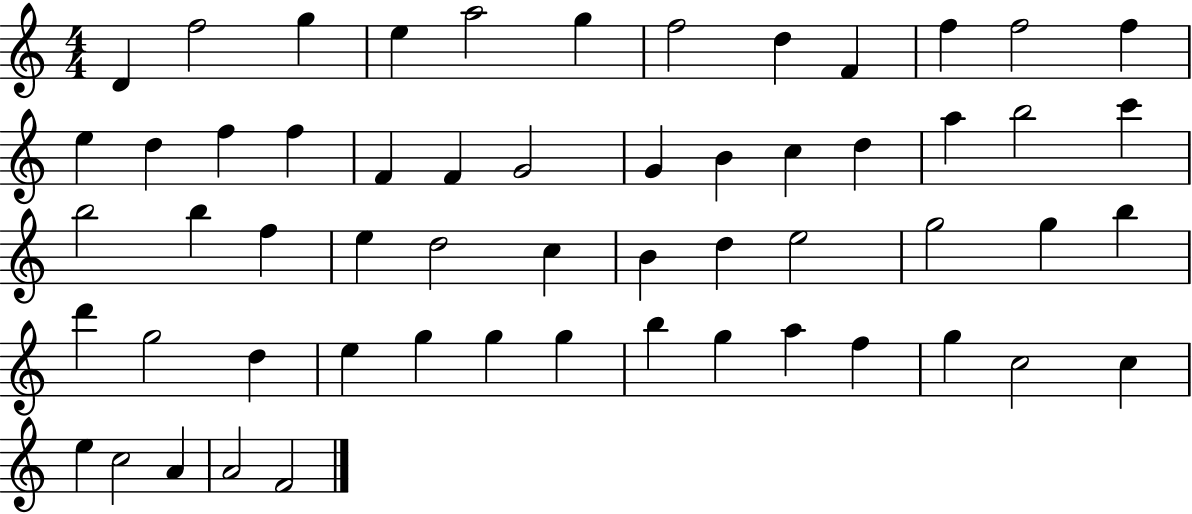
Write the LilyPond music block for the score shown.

{
  \clef treble
  \numericTimeSignature
  \time 4/4
  \key c \major
  d'4 f''2 g''4 | e''4 a''2 g''4 | f''2 d''4 f'4 | f''4 f''2 f''4 | \break e''4 d''4 f''4 f''4 | f'4 f'4 g'2 | g'4 b'4 c''4 d''4 | a''4 b''2 c'''4 | \break b''2 b''4 f''4 | e''4 d''2 c''4 | b'4 d''4 e''2 | g''2 g''4 b''4 | \break d'''4 g''2 d''4 | e''4 g''4 g''4 g''4 | b''4 g''4 a''4 f''4 | g''4 c''2 c''4 | \break e''4 c''2 a'4 | a'2 f'2 | \bar "|."
}